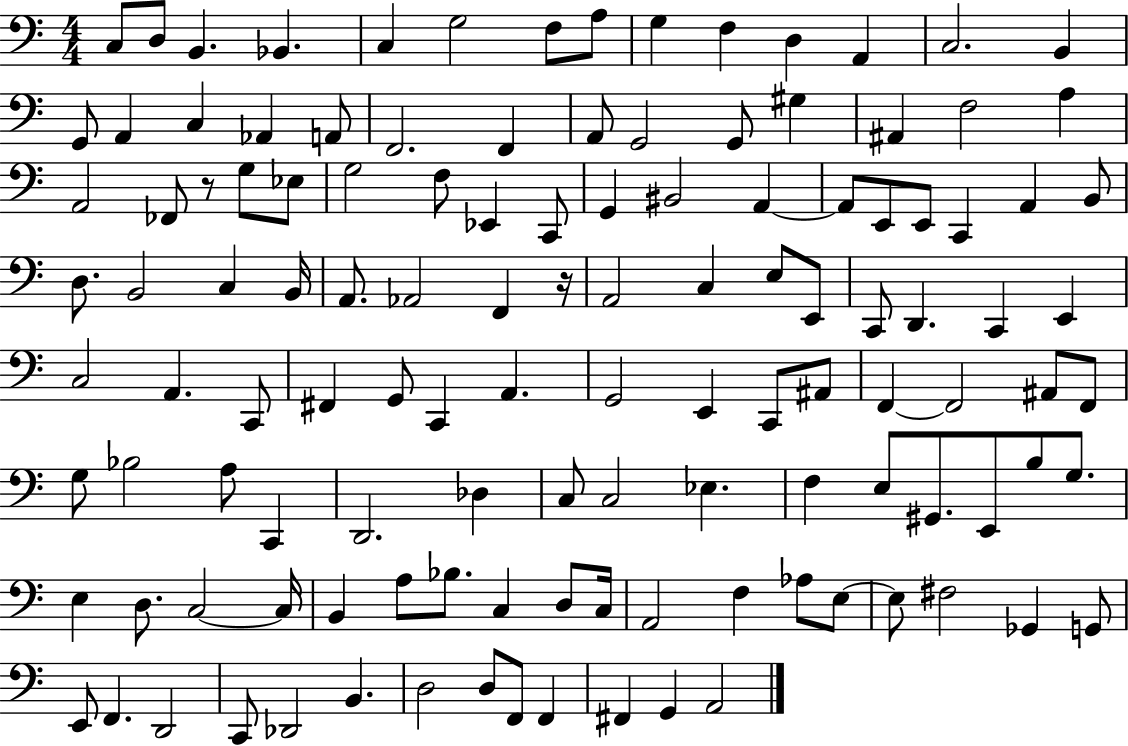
{
  \clef bass
  \numericTimeSignature
  \time 4/4
  \key c \major
  c8 d8 b,4. bes,4. | c4 g2 f8 a8 | g4 f4 d4 a,4 | c2. b,4 | \break g,8 a,4 c4 aes,4 a,8 | f,2. f,4 | a,8 g,2 g,8 gis4 | ais,4 f2 a4 | \break a,2 fes,8 r8 g8 ees8 | g2 f8 ees,4 c,8 | g,4 bis,2 a,4~ | a,8 e,8 e,8 c,4 a,4 b,8 | \break d8. b,2 c4 b,16 | a,8. aes,2 f,4 r16 | a,2 c4 e8 e,8 | c,8 d,4. c,4 e,4 | \break c2 a,4. c,8 | fis,4 g,8 c,4 a,4. | g,2 e,4 c,8 ais,8 | f,4~ f,2 ais,8 f,8 | \break g8 bes2 a8 c,4 | d,2. des4 | c8 c2 ees4. | f4 e8 gis,8. e,8 b8 g8. | \break e4 d8. c2~ c16 | b,4 a8 bes8. c4 d8 c16 | a,2 f4 aes8 e8~ | e8 fis2 ges,4 g,8 | \break e,8 f,4. d,2 | c,8 des,2 b,4. | d2 d8 f,8 f,4 | fis,4 g,4 a,2 | \break \bar "|."
}